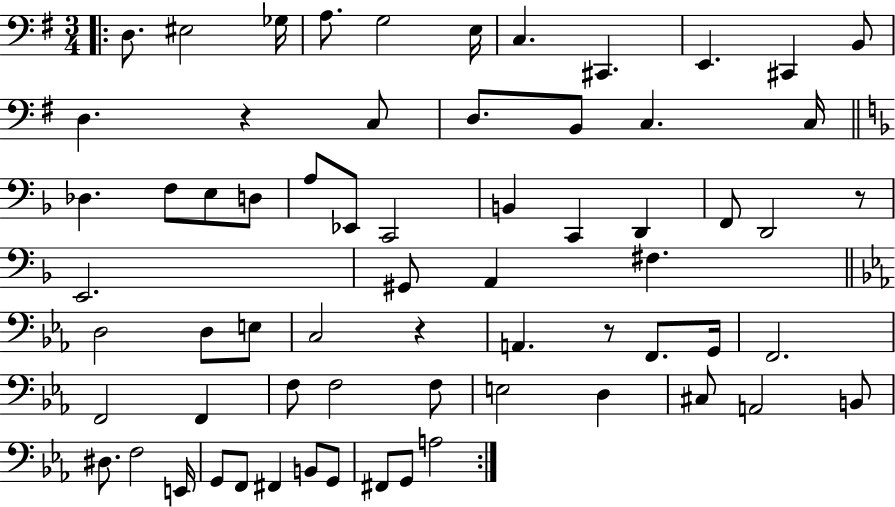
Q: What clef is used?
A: bass